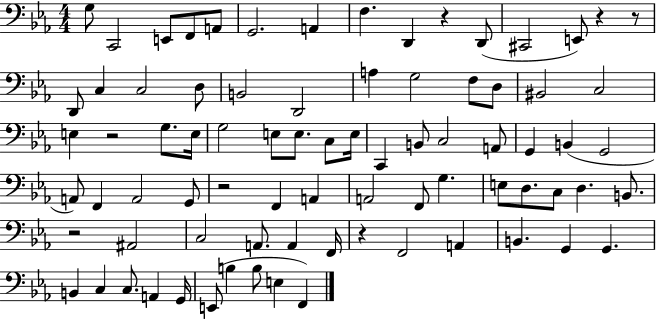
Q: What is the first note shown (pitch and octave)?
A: G3